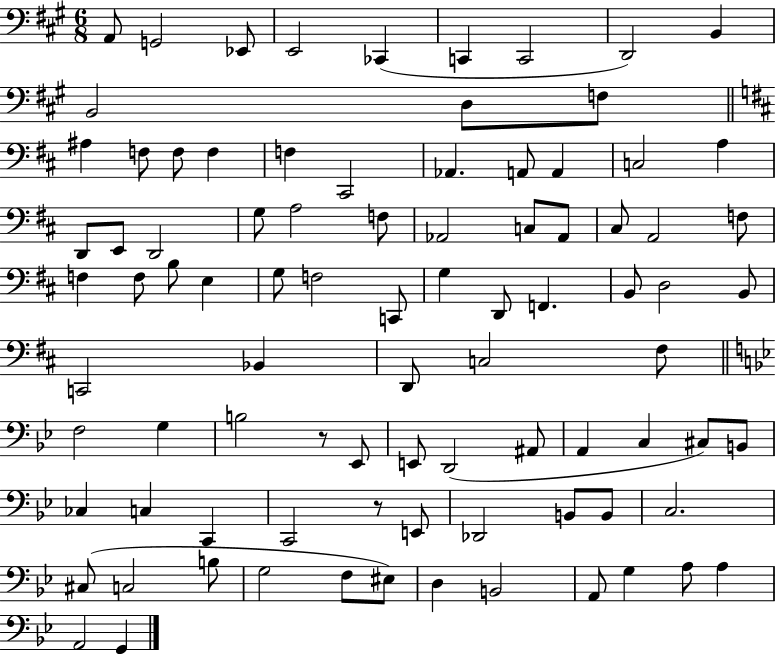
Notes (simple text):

A2/e G2/h Eb2/e E2/h Cb2/q C2/q C2/h D2/h B2/q B2/h D3/e F3/e A#3/q F3/e F3/e F3/q F3/q C#2/h Ab2/q. A2/e A2/q C3/h A3/q D2/e E2/e D2/h G3/e A3/h F3/e Ab2/h C3/e Ab2/e C#3/e A2/h F3/e F3/q F3/e B3/e E3/q G3/e F3/h C2/e G3/q D2/e F2/q. B2/e D3/h B2/e C2/h Bb2/q D2/e C3/h F#3/e F3/h G3/q B3/h R/e Eb2/e E2/e D2/h A#2/e A2/q C3/q C#3/e B2/e Cb3/q C3/q C2/q C2/h R/e E2/e Db2/h B2/e B2/e C3/h. C#3/e C3/h B3/e G3/h F3/e E#3/e D3/q B2/h A2/e G3/q A3/e A3/q A2/h G2/q